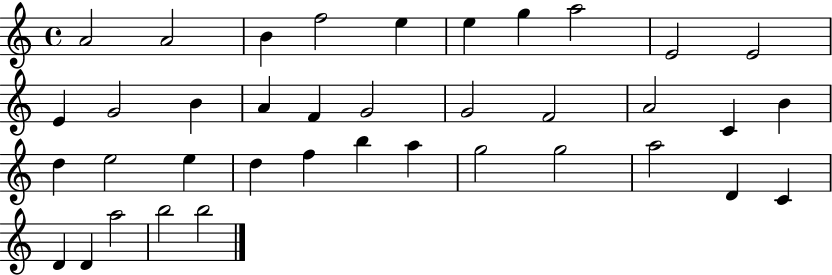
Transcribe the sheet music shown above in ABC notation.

X:1
T:
M:C
L:1/8
K:C
A4 A4 | B2 f4 e2 | e2 g2 a4 | E4 E4 |
E2 G4 B2 | A2 F2 G4 | G4 F4 | A4 C2 B2 |
d2 e4 e2 | d2 f2 b2 a2 | g4 g4 | a4 D2 C2 |
D2 D2 a4 | b4 b4 |]